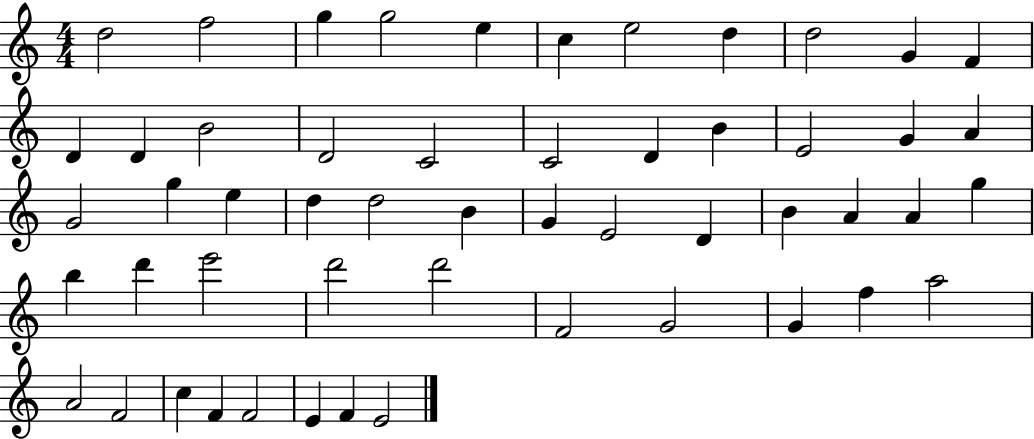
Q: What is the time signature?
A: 4/4